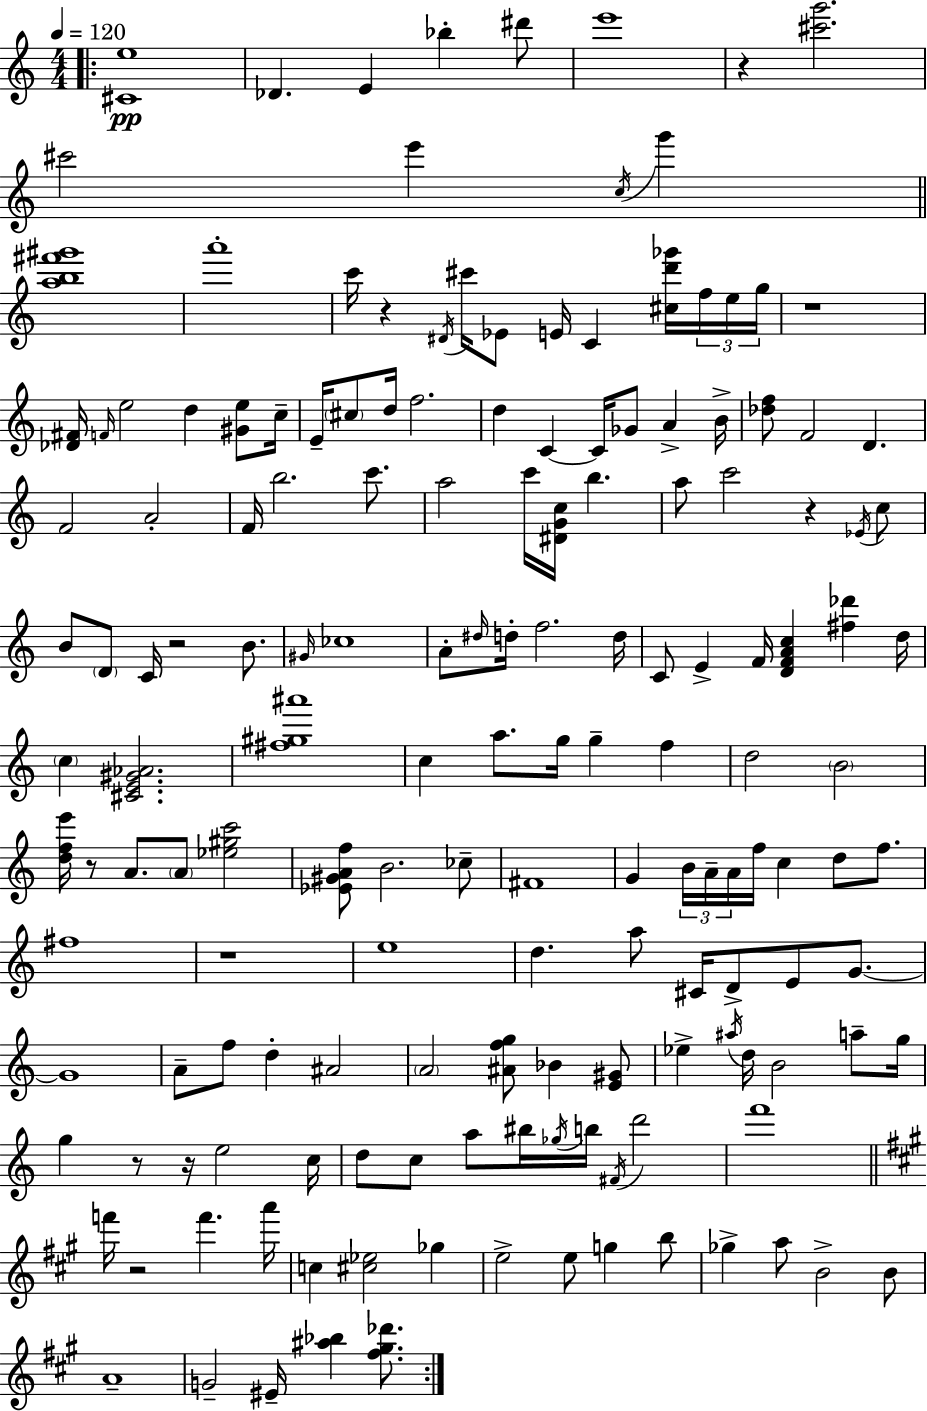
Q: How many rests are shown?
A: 10